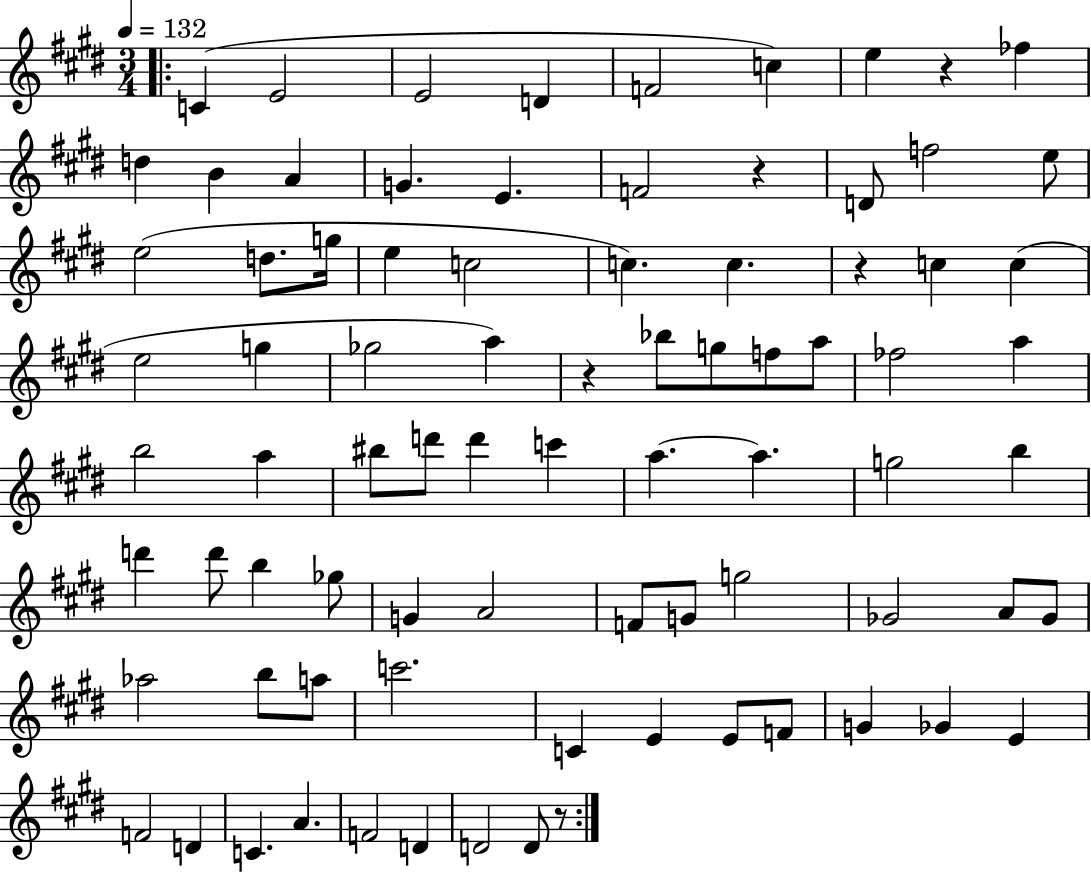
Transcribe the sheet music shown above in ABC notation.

X:1
T:
M:3/4
L:1/8
Q:1/4=132
K:E
|: (=C2 E4 | E4 =D2 | =F4 =c2) | e2 z2 _f2 |
=d2 B2 A2 | =G3 E3 | =F4 z2 | =D =f4 e |
(e4 =d3/2 =g/2 | e2 =c4 | =c3) =c3 | z2 =c2 (=c2 |
e4 =g2 | _g4 a2) | z2 _b =g =f a | _f4 a2 |
b4 a2 | ^b =d' =d'2 =c'2 | a3- a3 | =g4 b2 |
=d'2 =d' b2 _g | =G2 A4 | =F =G =g4 | _G4 A _G |
_a4 b =a | =c'6 | =C2 E2 E =F | =G2 _G2 E2 |
=F4 =D2 | =C3 A3 | =F4 =D2 | =D4 =D z :|